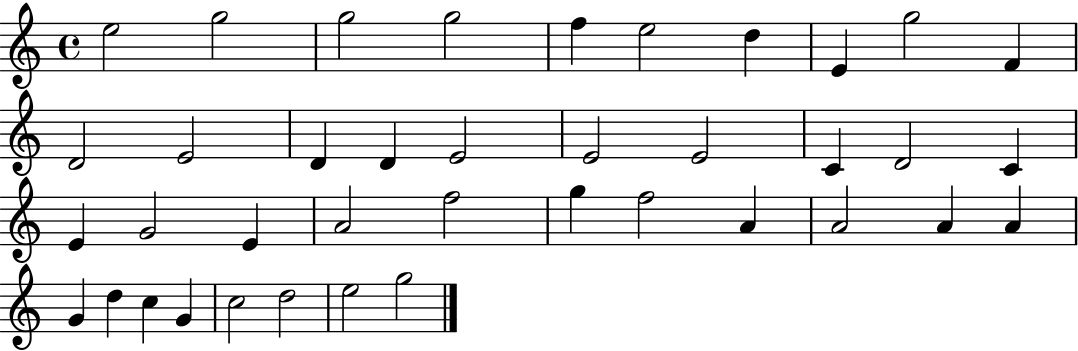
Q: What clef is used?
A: treble